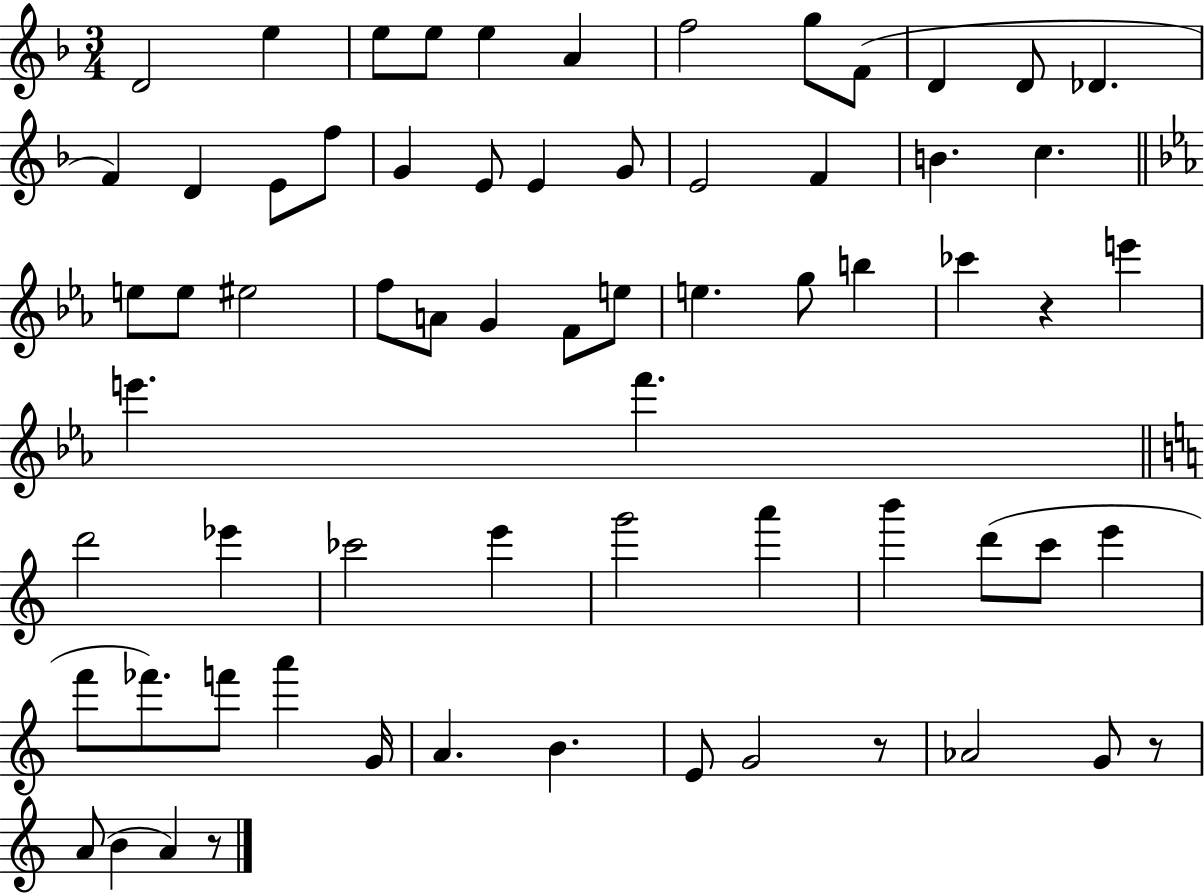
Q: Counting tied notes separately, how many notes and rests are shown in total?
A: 67